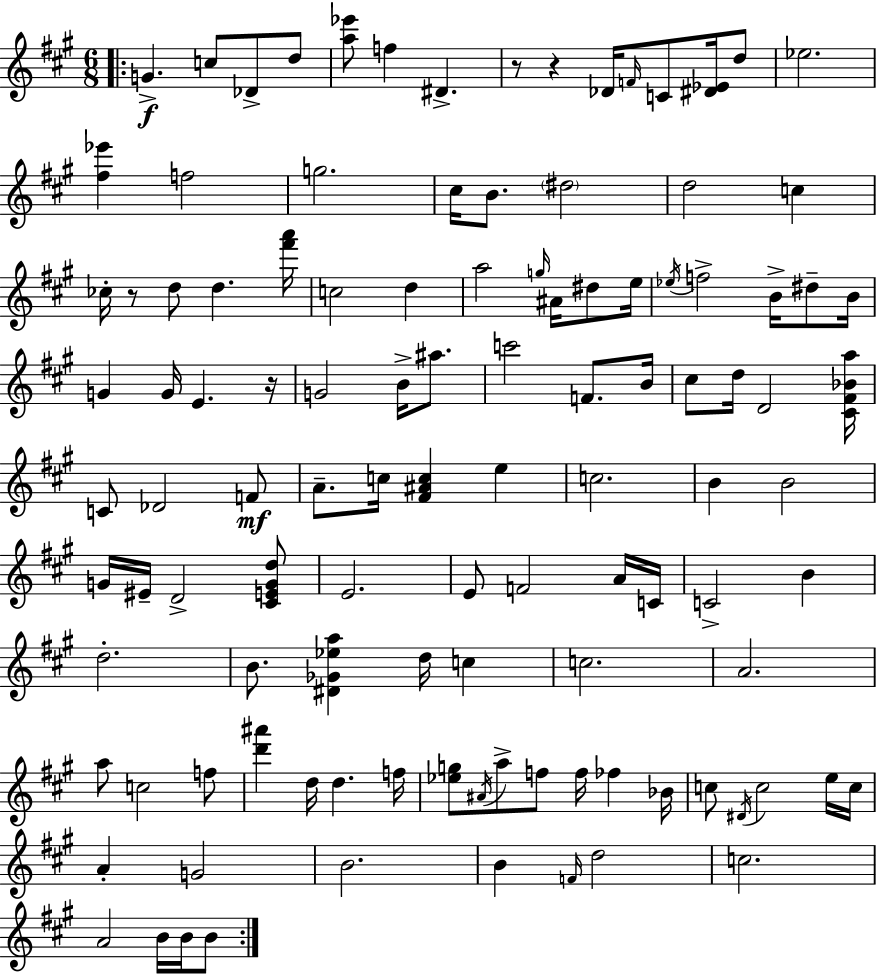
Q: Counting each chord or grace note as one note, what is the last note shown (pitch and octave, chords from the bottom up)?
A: B4